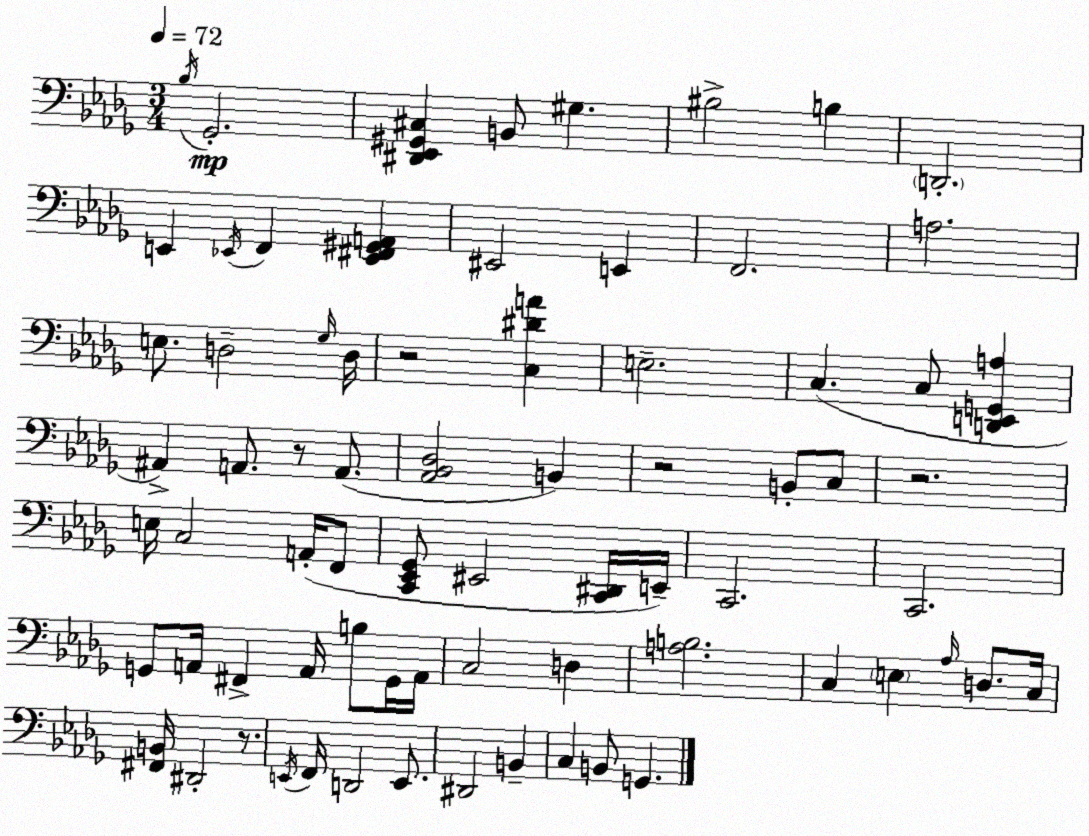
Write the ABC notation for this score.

X:1
T:
M:3/4
L:1/8
Q:1/4=72
K:Bbm clef=bass
{/B,/2} !mp!.G,,6 | [^D,,E,,^G,,^C,]2 =B,, ^G,3 | !accent!^B,4 =B,2 | .=D,,6 |
=E,,2 {/_E,,/2} F,,2 [_E,,^F,,^G,,=A,,]2 | ^E,,4 =E,,2 | F,,6 | =A,6 |
=E,3/2 !tenuto!=D,4 {G,/2} =D,/2 | z4 [C,^D=A]2 | !tenuto!=E,6 | (C,3 C, [=D,,=E,,=G,,=A,]2 |
!accent!^A,,2) =A,,3/2 z (=A,,3/2 | [A,,B,,D,]4 =B,,2) | z4 .=B,, C, | z6 |
=E,/2 C,4 (.=A,,/2 F,, | [C,,E,,G,,] ^E,,4 [C,,^D,,]/2 !tenuto!=E,,/2) | C,,6 | C,,6 |
=G,, =A,,/2 !accent!^F,,2 =A,,/2 =B, =G,,/2 =A,,/2 | C,4 =D,2 | [=A,=B,]6 | C,2 =E,2 {A,/2} =D,3/2 C,/2 |
[^F,,=B,,]/2 .^D,,4 z3/2 | {/=E,,/2} F,,/2 =D,,4 =E,,3/2 | ^D,,4 !tenuto!=B,,2 | C,2 =B,, =G,,3 |]